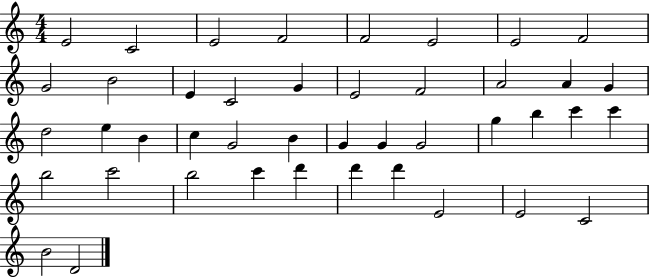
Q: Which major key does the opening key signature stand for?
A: C major